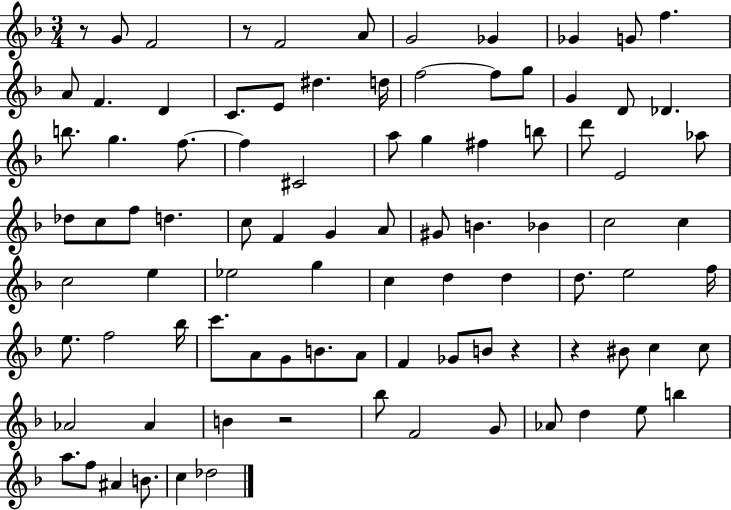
X:1
T:
M:3/4
L:1/8
K:F
z G F4 | z F4 A | G4 _G2 | _G2 =G f3 |
A F3 D2 | C3/2 E ^d3 =d/2 | f4- f g | G2 D _D3 |
=b3/2 g3 f3/2- | f2 ^C4 | a g2 ^f2 =b | d' E4 _a |
_d c f =d3 | c F2 G2 A | ^G =B3 _B2 | c4 c2 |
c4 e2 | _e4 g2 | c2 d2 d2 | d3/2 e4 f/2 |
e3/2 f4 b/2 | c'3/2 A G =B3/2 A | F2 _G =B z2 | z2 ^B c2 c |
_A4 _A2 | =B2 z4 | b F4 G | _A d2 e =b2 |
a3/2 f ^A2 =B3/2 | c2 _d4 |]